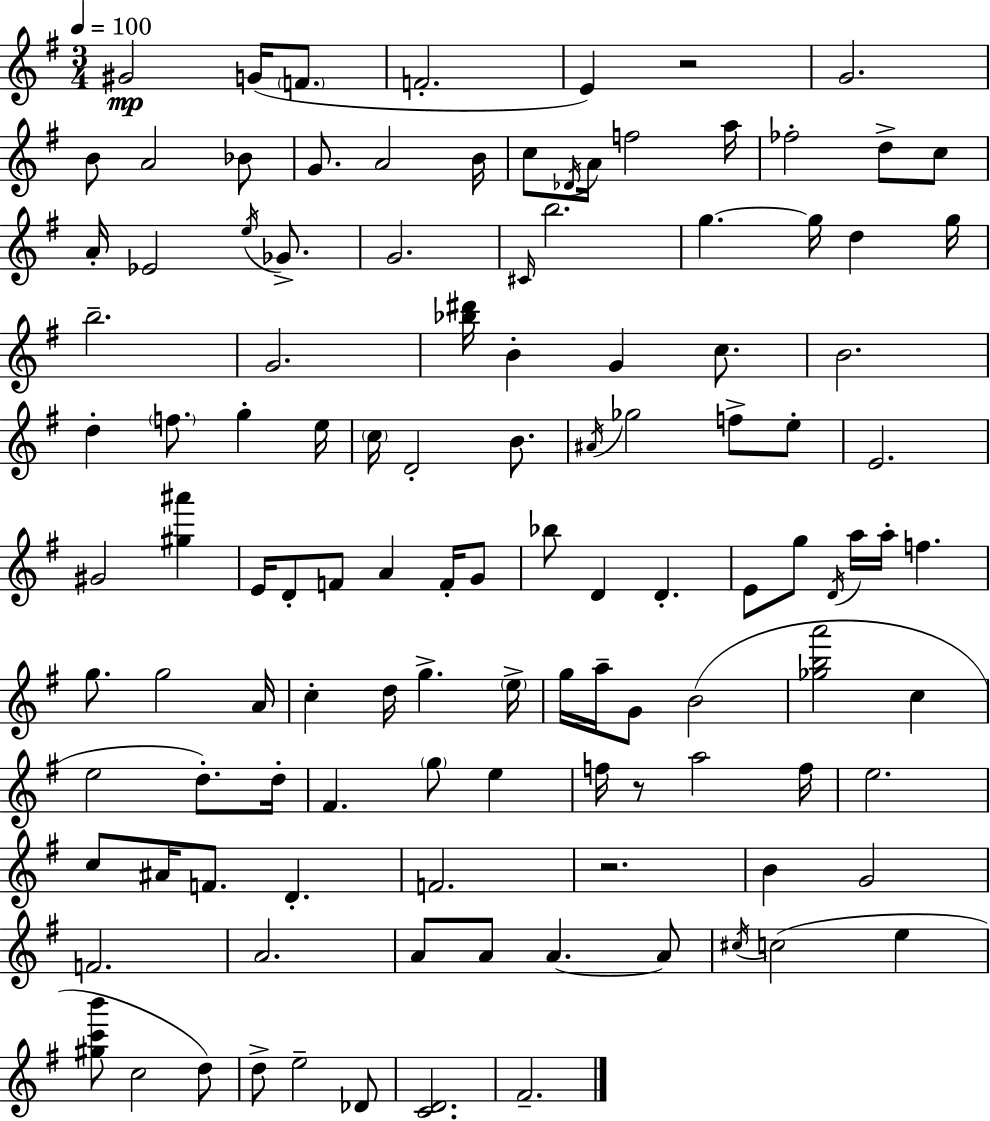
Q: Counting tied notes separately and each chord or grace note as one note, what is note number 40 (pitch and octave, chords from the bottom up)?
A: F5